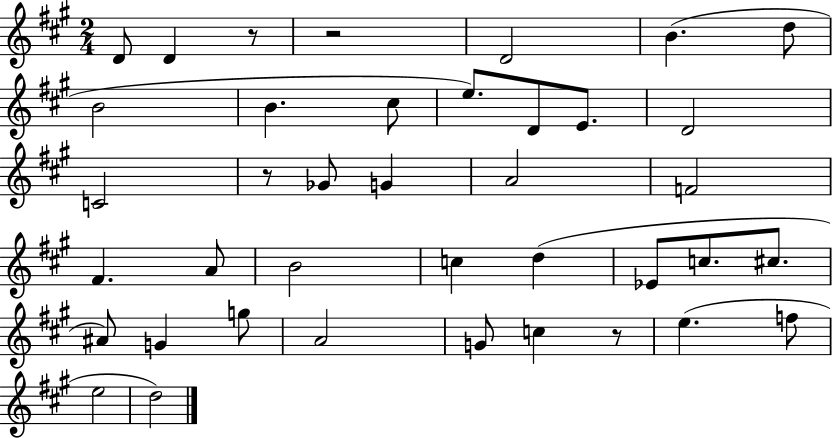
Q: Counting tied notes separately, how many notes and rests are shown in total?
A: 39